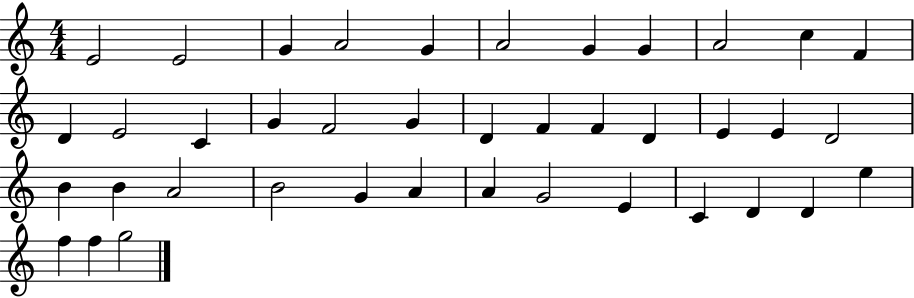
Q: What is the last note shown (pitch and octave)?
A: G5